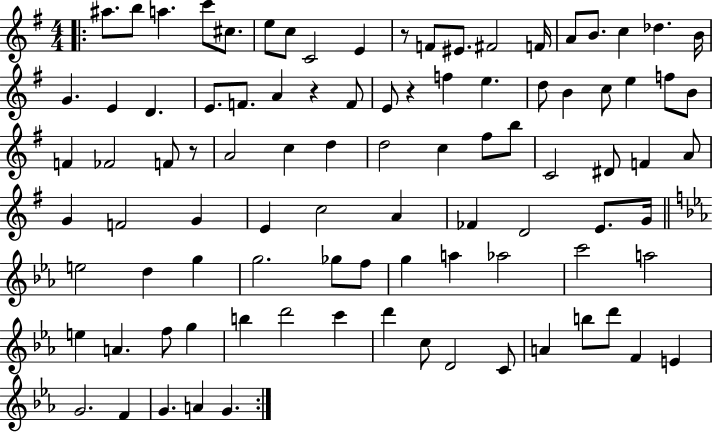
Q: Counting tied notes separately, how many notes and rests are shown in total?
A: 94